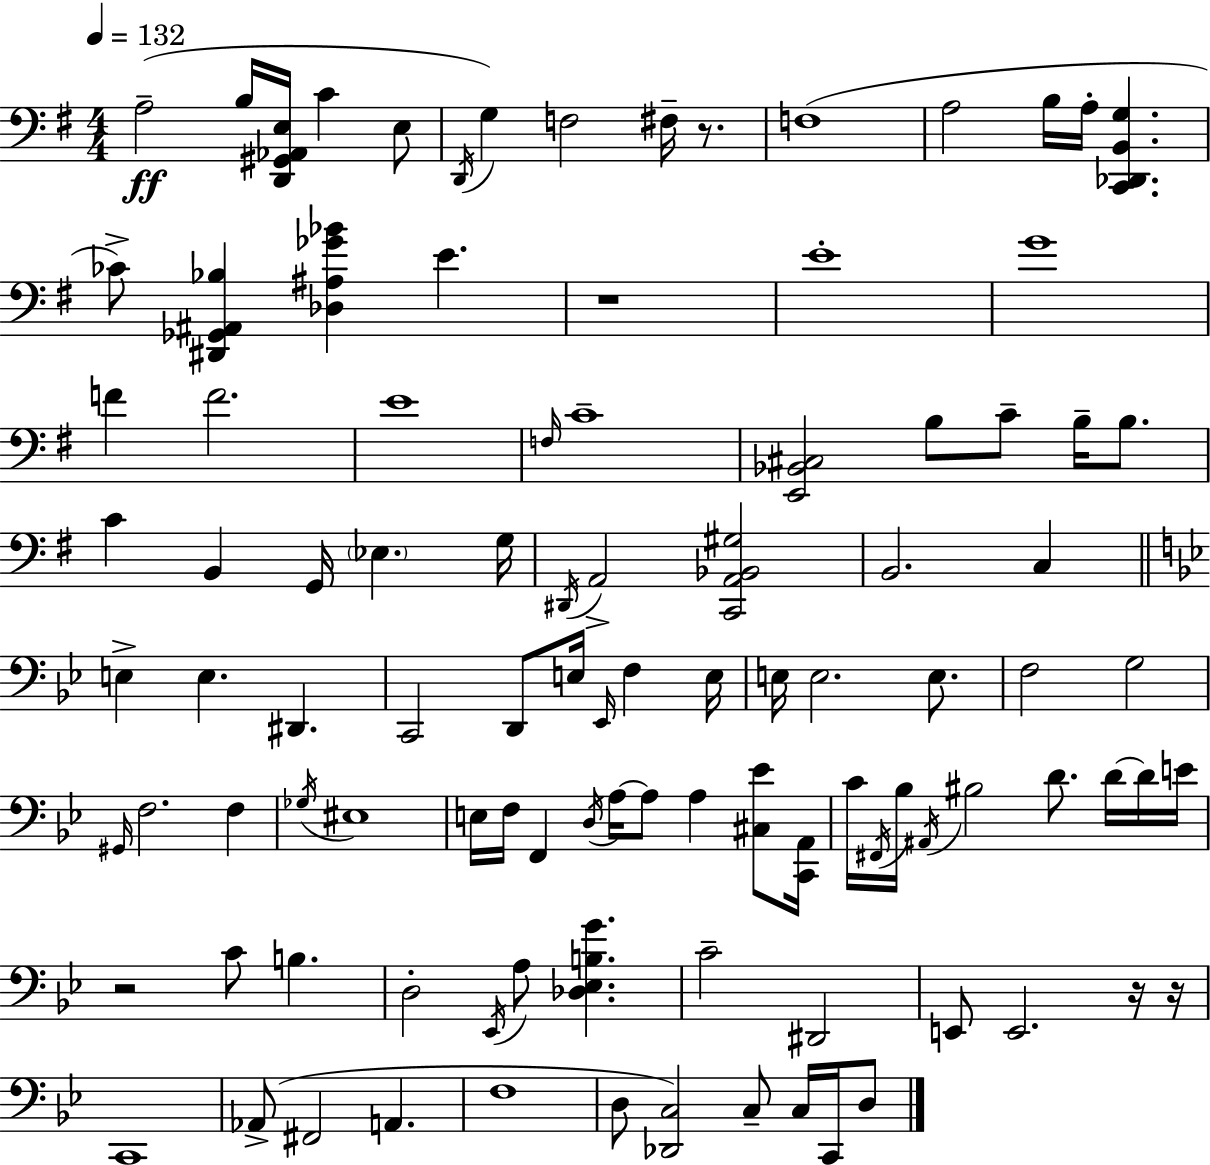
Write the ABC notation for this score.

X:1
T:
M:4/4
L:1/8
Q:1/4=132
K:G clef=bass
(!ff!!tenuto!A,4 B,/2 [D,,^G,,_A,,E,]/2 C2 E, | {/D,,/2} G,2) =F,4 !tenuto!^F,/2 z3/2 | (=F,8 | A,4 B,/2 .A,/2 [C,,_D,,B,,G,]3 |
!accent!_C) [^D,,_G,,^A,,_B,]2 [_D,^A,_G_B]2 E3 | z8 | .E8 | G8 |
=F2 =F6 | E8 | {=F,/2} !tenuto!C8 | [E,,_B,,^C,]4 =B, !tenuto!=C !tenuto!=B,/2 =B,3/2 |
C2 B,,2 G,,/2 _E,3 G,/2 | {/^D,,/2} !accent!A,,4 [C,,A,,_B,,^G,]4 | B,,6 C,2 ||
K:Bb clef=bass
!accent!=E,2 =E,3 ^D,,3 | C,,4 D,, =E,/2 {_E,,/2} F,2 =E,/2 | =E,/2 =E,6 =E,3/2 | F,4 G,4 |
{^G,,/2} F,6 F,2 | {/_G,/2} ^E,8 | =E,/2 F,/2 F,,2 {/D,/2} A,/2- A, A,2 [^C,_E] [=C,,A,,]/2 | C/2 {/^F,,/2} B,/2 {/^A,,/2} ^B,4 D3/2 D/2- D/2 =E/2 |
z4 C =B,3 | .D,4 {/E,,/2} A, [_D,E,=B,G]3 | !tenuto!C4 ^D,,4 | =E,, =E,,6 z/2 z/2 |
C,,8 | (!accent!_A,, ^F,,4 =A,,3 | F,8 | D, [_D,,C,]4) !tenuto!C, C,/2 C,,/2 =D, |]